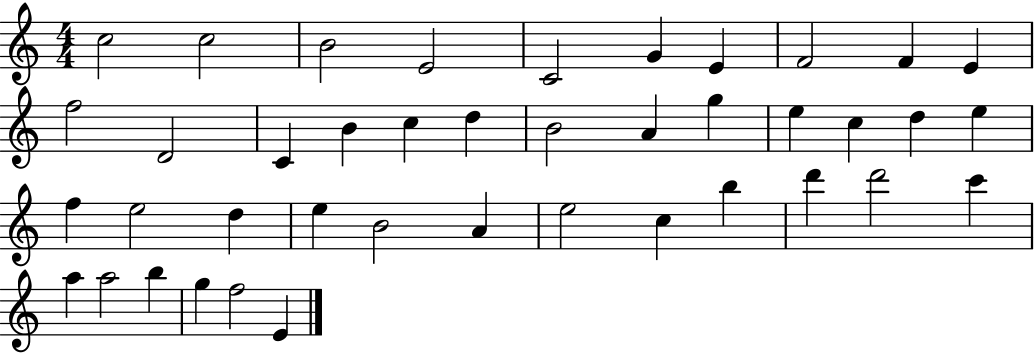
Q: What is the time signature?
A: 4/4